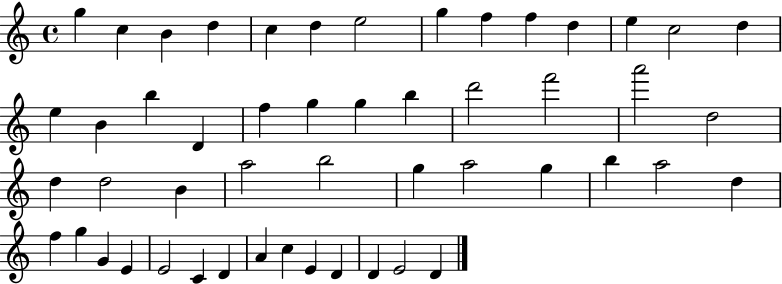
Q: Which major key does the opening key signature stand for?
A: C major